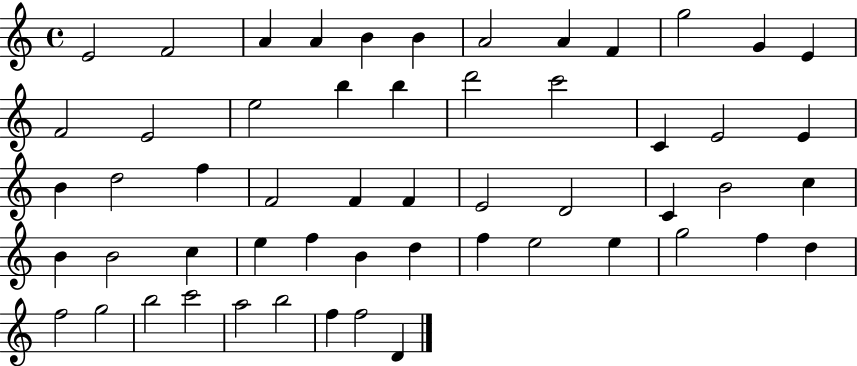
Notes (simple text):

E4/h F4/h A4/q A4/q B4/q B4/q A4/h A4/q F4/q G5/h G4/q E4/q F4/h E4/h E5/h B5/q B5/q D6/h C6/h C4/q E4/h E4/q B4/q D5/h F5/q F4/h F4/q F4/q E4/h D4/h C4/q B4/h C5/q B4/q B4/h C5/q E5/q F5/q B4/q D5/q F5/q E5/h E5/q G5/h F5/q D5/q F5/h G5/h B5/h C6/h A5/h B5/h F5/q F5/h D4/q